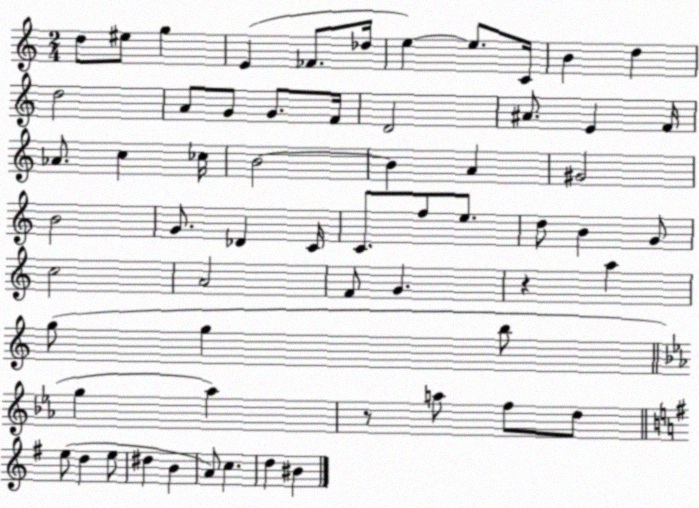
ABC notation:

X:1
T:
M:2/4
L:1/8
K:C
d ^e g2 | (E2 _F3/2 _d/2 | e2-) e3/2 C/2 | B2 d2 |
d4 | A G G3/2 F/2 | D4 | ^A3/2 E2 F/2 |
_A3/2 c2 _c/2 | B4- | B2 A2 | ^G4 |
B4 | G3/2 _D2 C/2 | C3/2 f e3/2 | d B2 G |
c4 | A4 | F G3 | z2 a2 |
(g g2 b ||
K:Eb
g2 a2) | z =a f d ||
K:G
(e d2 e | ^d2 B2 | A) c3 | d2 ^B2 |]